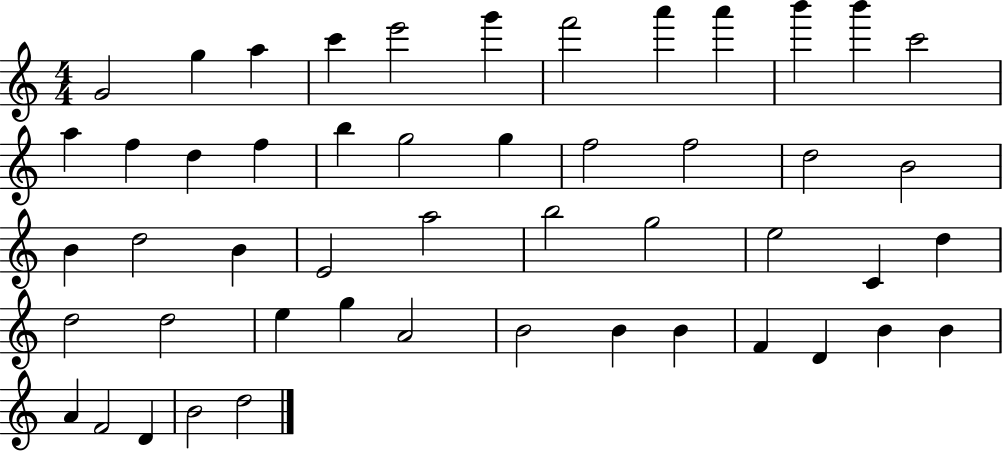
G4/h G5/q A5/q C6/q E6/h G6/q F6/h A6/q A6/q B6/q B6/q C6/h A5/q F5/q D5/q F5/q B5/q G5/h G5/q F5/h F5/h D5/h B4/h B4/q D5/h B4/q E4/h A5/h B5/h G5/h E5/h C4/q D5/q D5/h D5/h E5/q G5/q A4/h B4/h B4/q B4/q F4/q D4/q B4/q B4/q A4/q F4/h D4/q B4/h D5/h